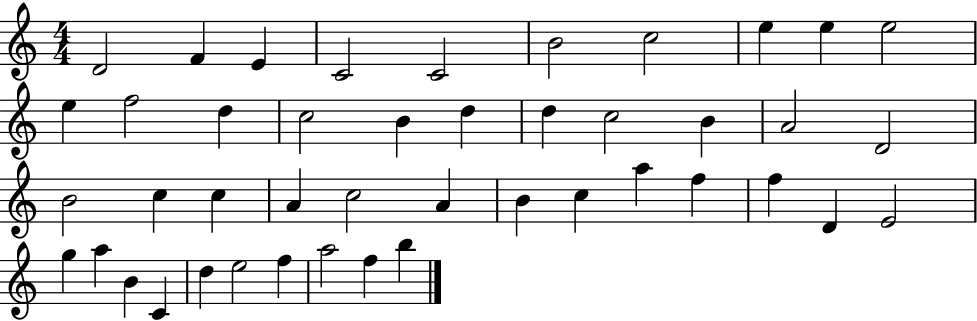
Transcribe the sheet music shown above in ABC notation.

X:1
T:
M:4/4
L:1/8
K:C
D4 F2 E2 | C4 C4 | B4 c4 | e2 e2 e4 |
e2 f4 d2 | c4 B2 d2 | d2 c4 B2 | A4 D4 |
B4 c2 c2 | A2 c4 A2 | B2 c2 a2 f2 | f2 D2 E4 |
g2 a2 B2 C2 | d2 e4 f2 | a4 f2 b2 |]